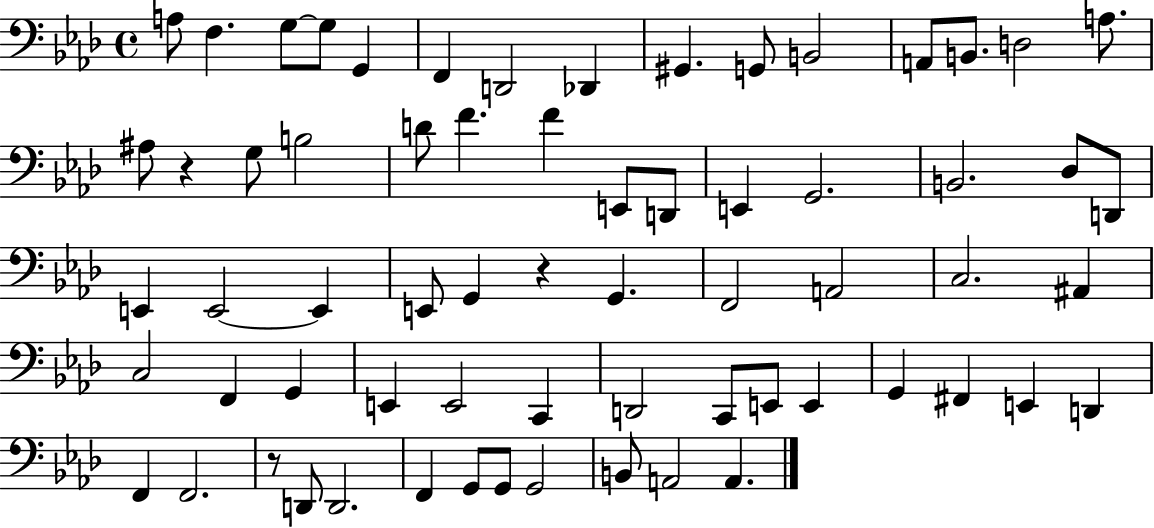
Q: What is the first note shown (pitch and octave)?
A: A3